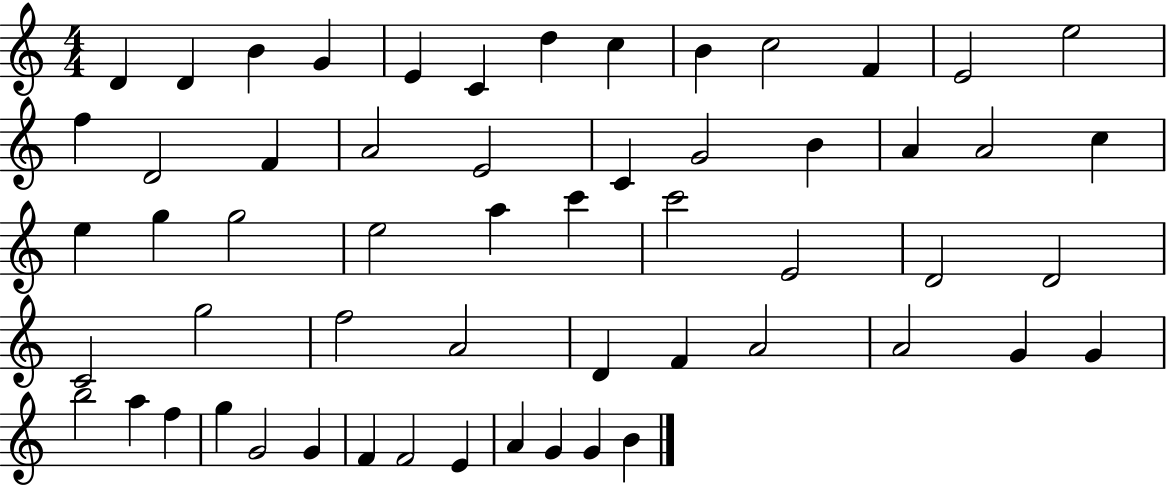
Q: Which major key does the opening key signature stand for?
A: C major